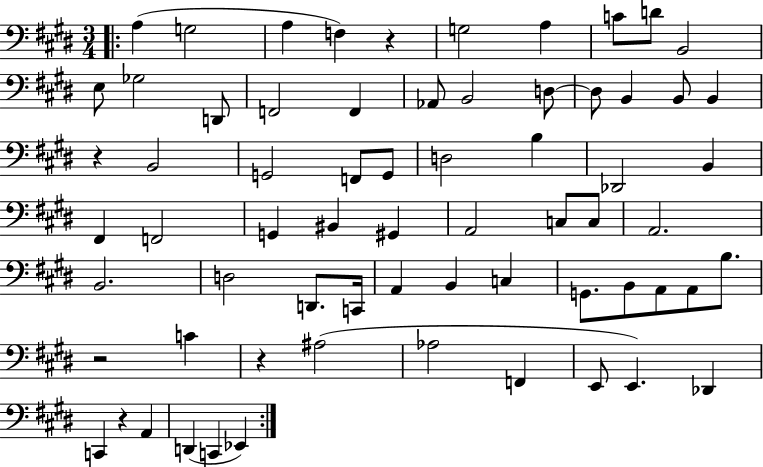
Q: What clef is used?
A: bass